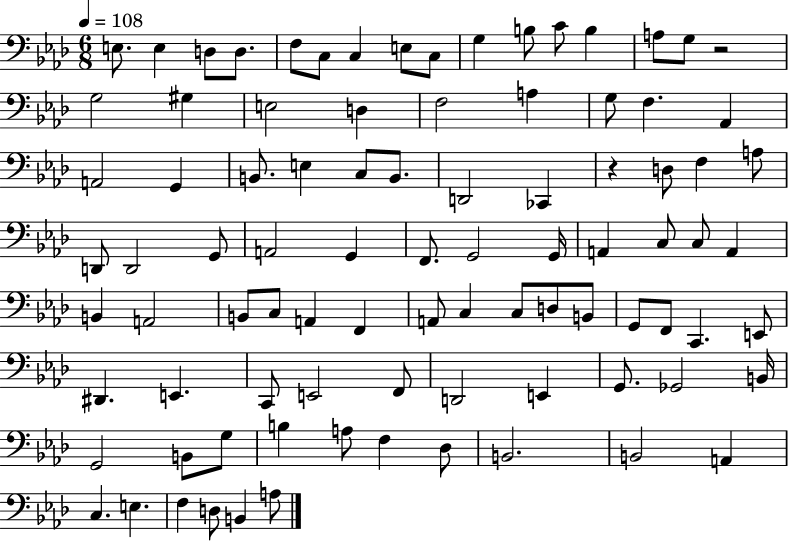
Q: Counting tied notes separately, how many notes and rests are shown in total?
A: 90